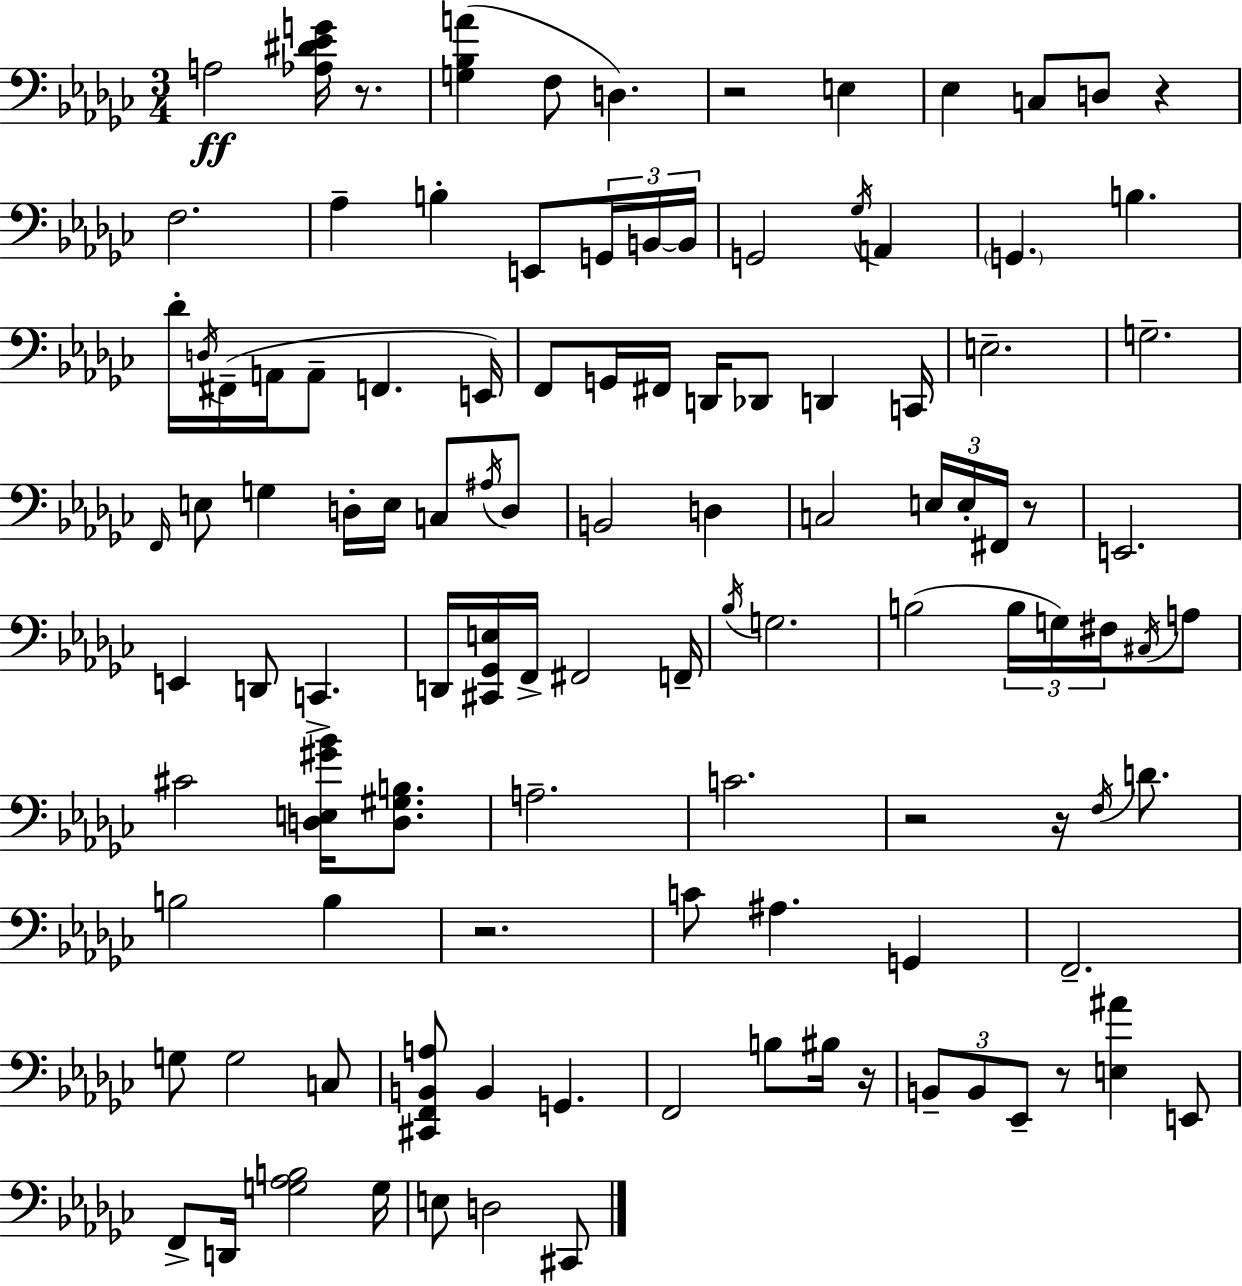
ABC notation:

X:1
T:
M:3/4
L:1/8
K:Ebm clef=bass
!ff!=A,4 [_A,^DE=G]/2 z3/2 | ([=G,B,=A]2 F, =D,3) | z4 =E,2 | E,2 =C, =D, z2 |
F,6 | !tenuto!A,2 .=B,2 =E,, (3=G,,/2 =B,,/2- =B,,/2 | =G,,4 {/_G,/2} =A,,2 | =G,,3 =B,3 |
.D/2 {/=D,/2} (!tenuto!^F,,/2 =A,,/2 !tenuto!=A,, =F,,3 =E,,/2) | F,, =G,,/2 ^F,,/2 =D,,/2 _D,, =D,,2 =C,,/2 | !tenuto!=E,6 | !tenuto!=G,6 |
{F,,/2} =E, =G,2 .=D,/2 =E,/2 =C, {/^A,/2} =D, | =B,,4 =D,2 | =C,4 (3=E,/2 .=E,/2 ^F,,/2 z | =E,,6 |
=E,,2 =D,, !accent!=C,,3 | =D,,/2 [^C,,G,,=E,]/2 !accent!F,,/2 ^F,,4 !tenuto!=F,,/2 | {/B,/2} =G,6 | (=B,4 (3=B,/2 =G,/2) ^F,/2 {/^C,/2} =A, |
^C4 [=D,=E,^GB]/2 [=D,^G,=B,]3/2 | !tenuto!=A,6 | =C6 | z4 z/2 {/F,/2} =D3/2 |
=B,4 =B,2 | z6 | =C ^A,3 =G,,2 | !tenuto!F,,6 |
=G, =G,4 =C, | [^C,,F,,=B,,=A,] =B,,2 =G,,3 | F,,4 =B, ^B,/2 z/2 | (3!tenuto!=B,, =B,, !tenuto!E,, z [=E,^A]2 =E,, |
!accent!F,, =D,,/2 [=G,A,=B,]4 =G,/2 | =E, =D,4 ^C,, |]